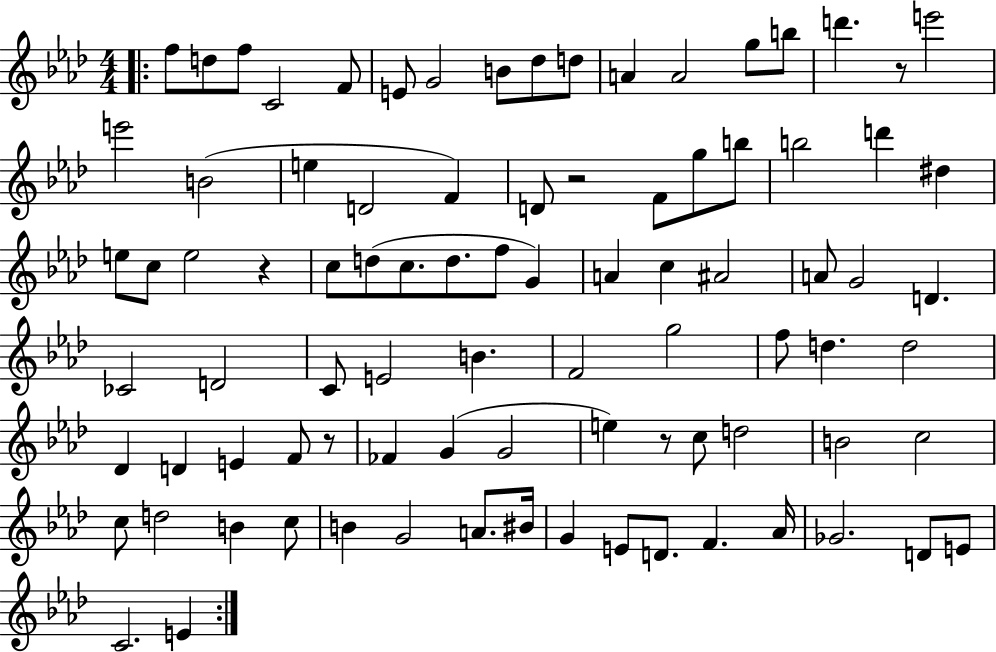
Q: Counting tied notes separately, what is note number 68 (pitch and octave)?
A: B4